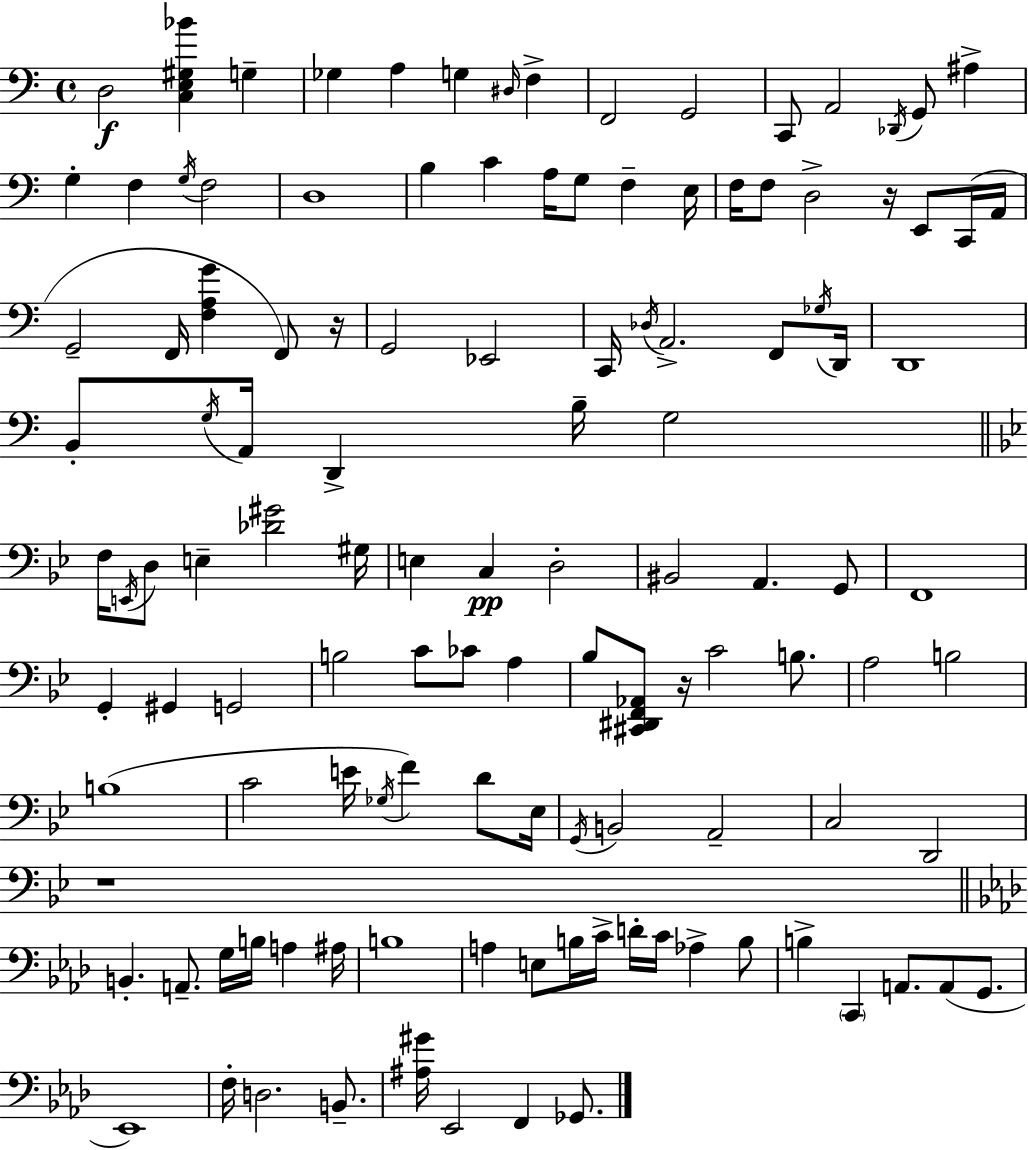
{
  \clef bass
  \time 4/4
  \defaultTimeSignature
  \key c \major
  d2\f <c e gis bes'>4 g4-- | ges4 a4 g4 \grace { dis16 } f4-> | f,2 g,2 | c,8 a,2 \acciaccatura { des,16 } g,8 ais4-> | \break g4-. f4 \acciaccatura { g16 } f2 | d1 | b4 c'4 a16 g8 f4-- e16 | f16 f8 d2-> r16 e,8 c,16( a,16 | \break g,2-- f,16 <f a g'>4 f,8) r16 | g,2 ees,2 | c,16 \acciaccatura { des16 } a,2.-> f,8 \acciaccatura { ges16 } d,16 | d,1 | \break b,8-. \acciaccatura { g16 } a,16 d,4-> b16-- g2 | \bar "||" \break \key g \minor f16 \acciaccatura { e,16 } d8 e4-- <des' gis'>2 gis16 | e4 c4\pp d2-. | bis,2 a,4. g,8 | f,1 | \break g,4-. gis,4 g,2 | b2 c'8 ces'8 a4 | bes8 <cis, dis, f, aes,>8 r16 c'2 b8. | a2 b2 | \break b1( | c'2 e'16 \acciaccatura { ges16 } f'4) d'8 ees16 | \acciaccatura { g,16 } b,2 a,2-- | c2 d,2 | \break r1 | \bar "||" \break \key aes \major b,4.-. a,8.-- g16 b16 a4 ais16 | b1 | a4 e8 b16 c'16-> d'16-. c'16 aes4-> b8 | b4-> \parenthesize c,4 a,8. a,8( g,8. | \break ees,1) | f16-. d2. b,8.-- | <ais gis'>16 ees,2 f,4 ges,8. | \bar "|."
}